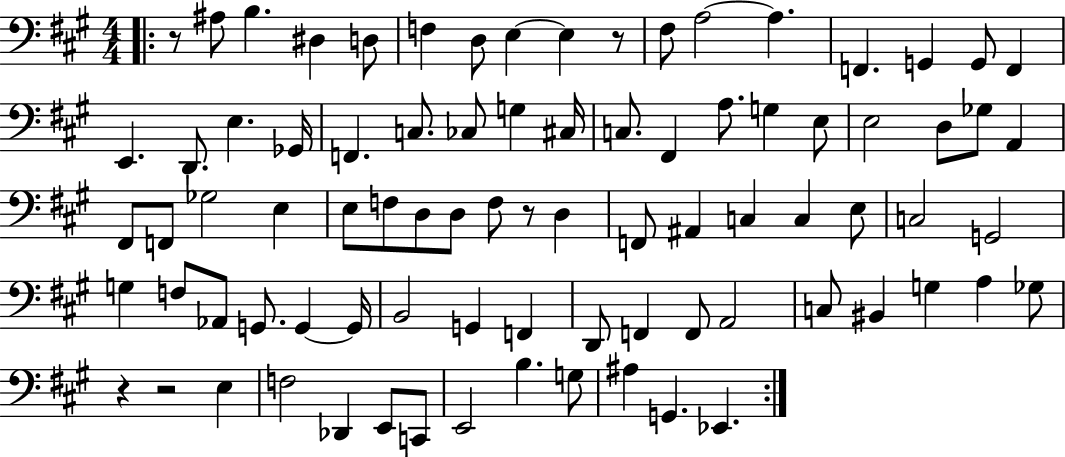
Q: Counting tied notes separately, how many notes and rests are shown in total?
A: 84